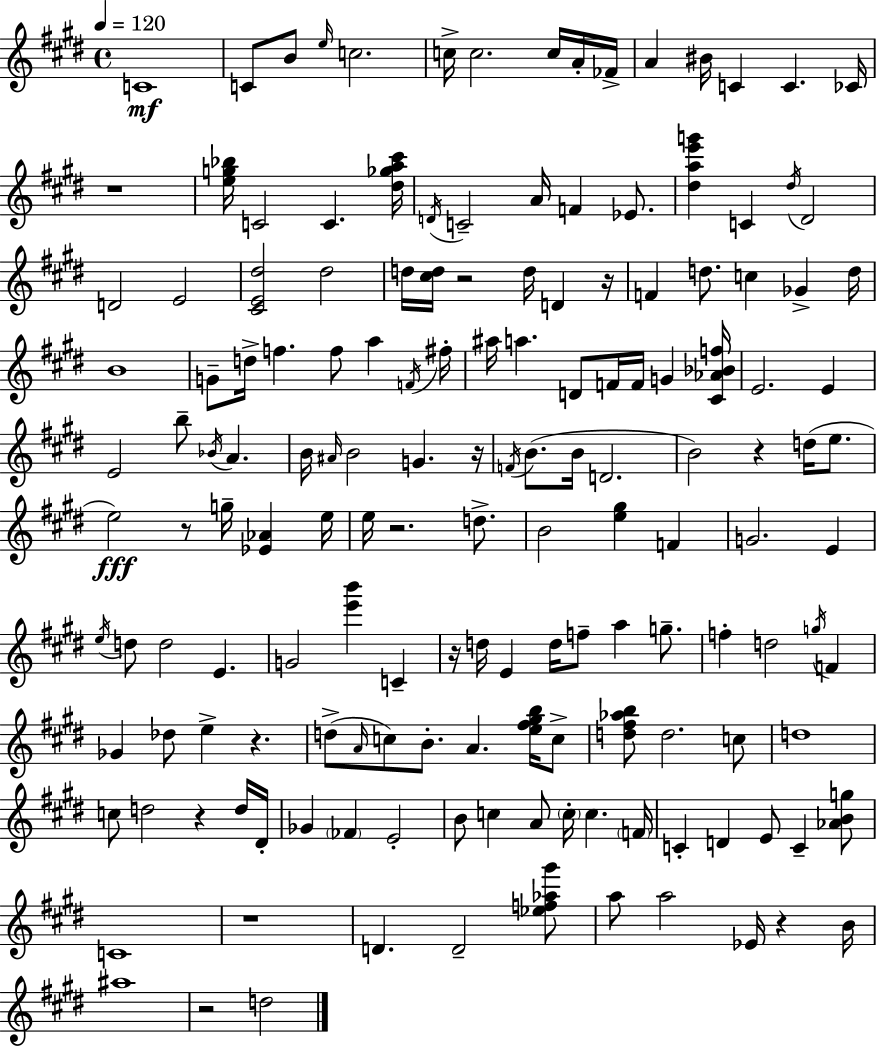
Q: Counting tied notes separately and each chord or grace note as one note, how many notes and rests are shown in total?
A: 156